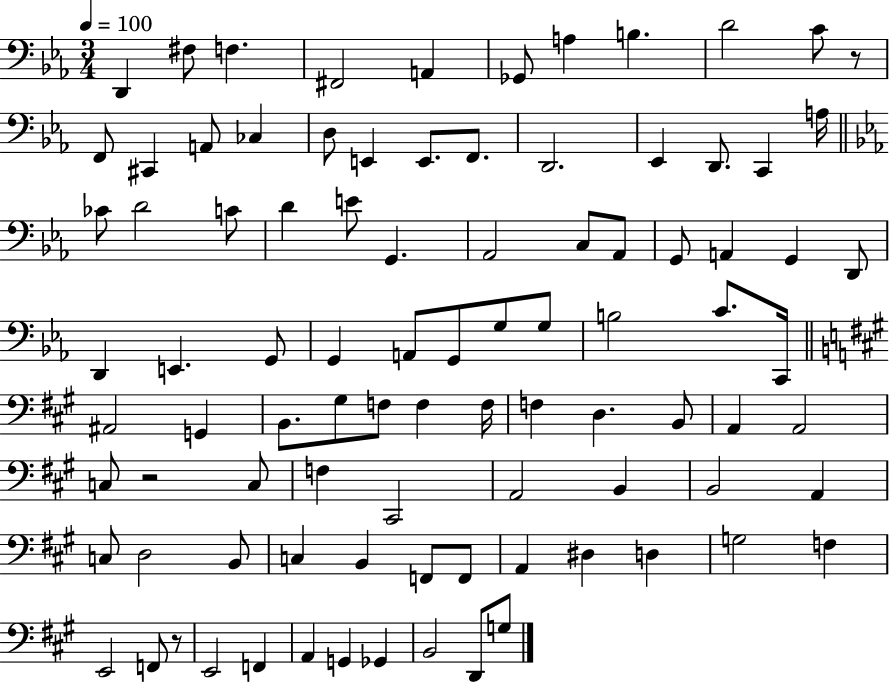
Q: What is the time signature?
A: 3/4